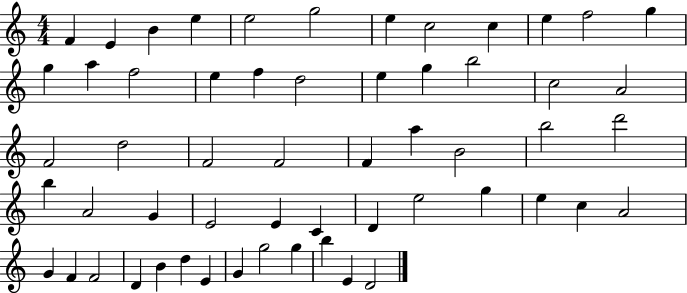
F4/q E4/q B4/q E5/q E5/h G5/h E5/q C5/h C5/q E5/q F5/h G5/q G5/q A5/q F5/h E5/q F5/q D5/h E5/q G5/q B5/h C5/h A4/h F4/h D5/h F4/h F4/h F4/q A5/q B4/h B5/h D6/h B5/q A4/h G4/q E4/h E4/q C4/q D4/q E5/h G5/q E5/q C5/q A4/h G4/q F4/q F4/h D4/q B4/q D5/q E4/q G4/q G5/h G5/q B5/q E4/q D4/h